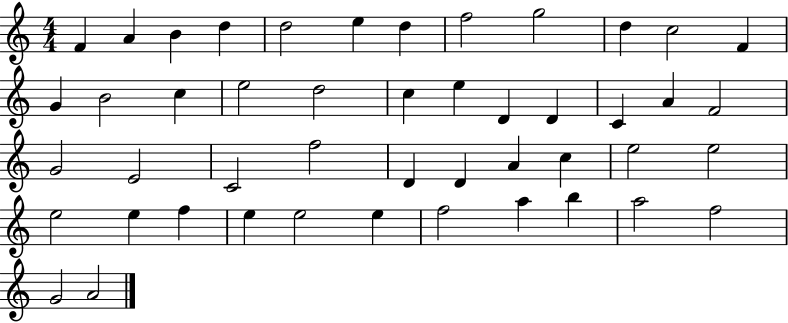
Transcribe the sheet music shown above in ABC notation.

X:1
T:
M:4/4
L:1/8
K:C
F2 A2 B2 d2 | d4 e2 d2 | f4 g4 | d2 c4 F2 |
G2 B4 c2 | e4 d4 | c2 e2 D2 D2 | C2 A2 F4 |
G4 E4 | C4 f4 | D2 D2 A2 c2 | e4 e4 |
e4 e2 f2 | e2 e4 e2 | f4 a2 b2 | a4 f4 |
G4 A4 |]